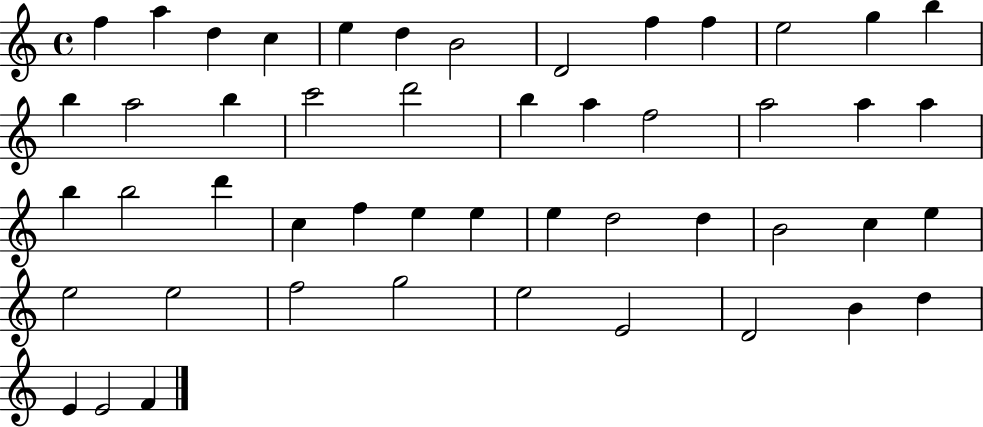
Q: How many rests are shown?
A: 0